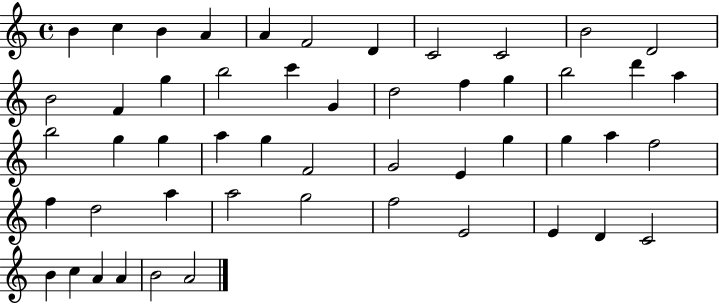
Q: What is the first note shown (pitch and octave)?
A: B4